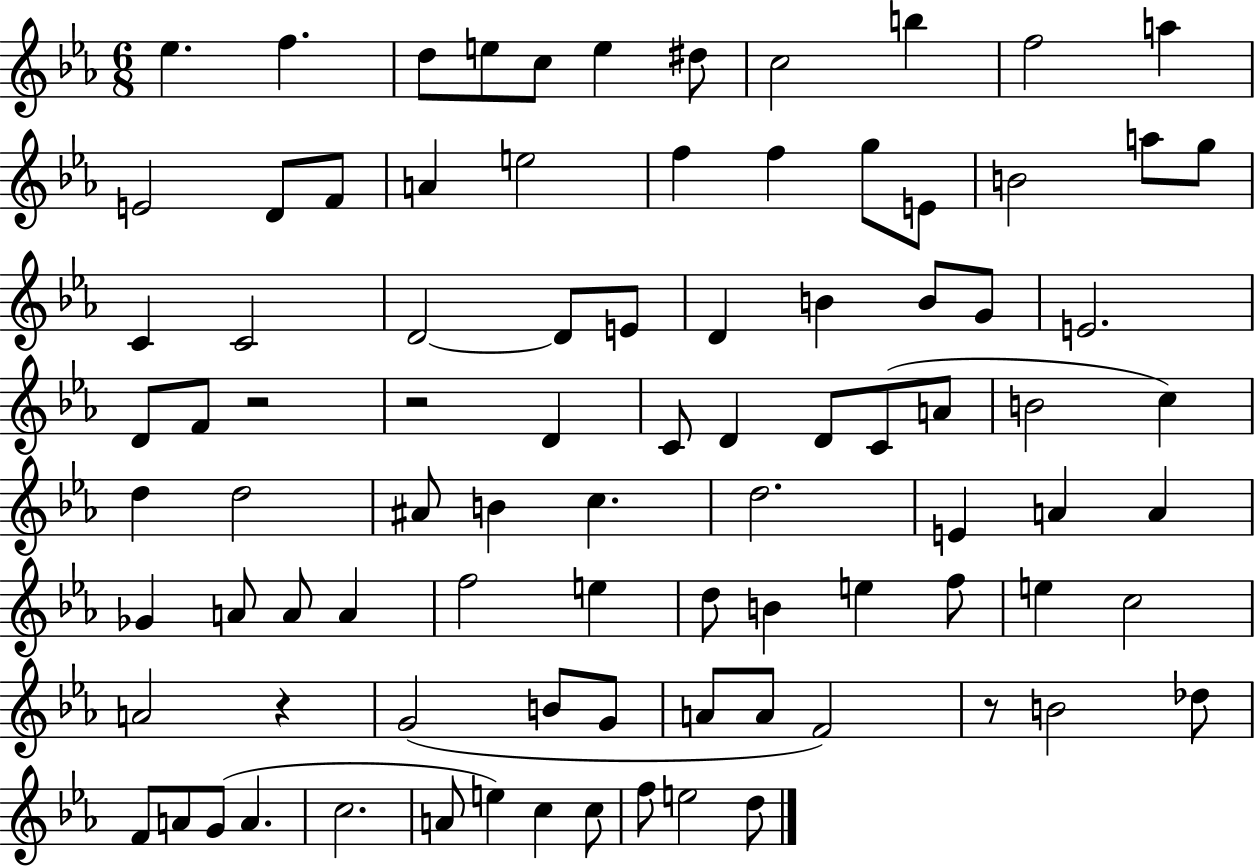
X:1
T:
M:6/8
L:1/8
K:Eb
e3 f3 | d =e c =e2 ^d | c4 =b2 | f4 =a2 |
=E4 D F | =A2 =e4 | f2 f2 g =E | =B4 =a g |
C2 C4 | D4- D =E | D2 =B2 =B G | =E6 |
D F z4 | z4 D2 | C D2 D (C =A | =B4 c2) |
d2 d4 | ^A =B2 c3 | d6 | =E2 =A2 =A2 |
_G2 =A =A =A2 | f4 =e2 | d =B2 =e2 f | =e2 c4 |
=A4 z2 | (G4 =B G | =A =A F4) | z =B4 _d |
F =A (G =A3 | c6 | =A =e2) c2 c | f =e4 d |]